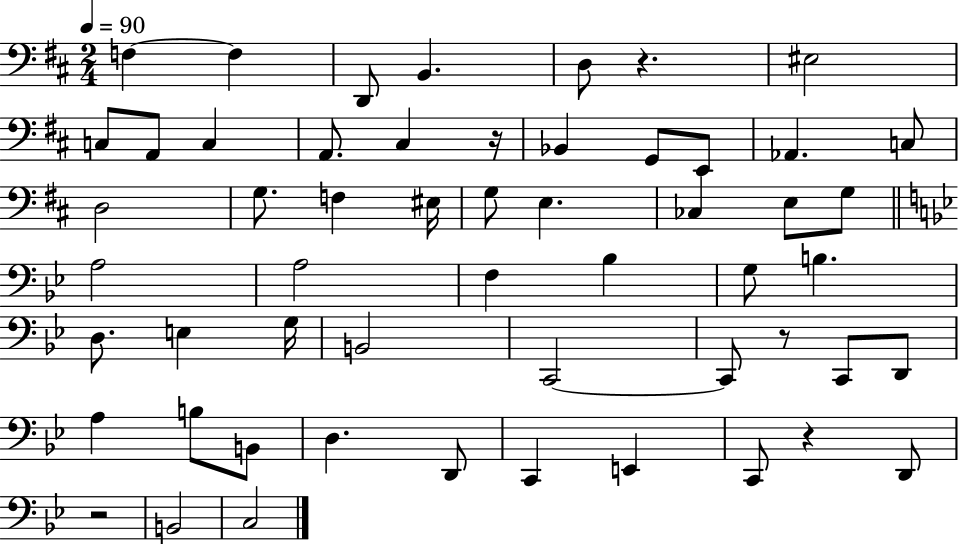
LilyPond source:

{
  \clef bass
  \numericTimeSignature
  \time 2/4
  \key d \major
  \tempo 4 = 90
  f4~ f4 | d,8 b,4. | d8 r4. | eis2 | \break c8 a,8 c4 | a,8. cis4 r16 | bes,4 g,8 e,8 | aes,4. c8 | \break d2 | g8. f4 eis16 | g8 e4. | ces4 e8 g8 | \break \bar "||" \break \key g \minor a2 | a2 | f4 bes4 | g8 b4. | \break d8. e4 g16 | b,2 | c,2~ | c,8 r8 c,8 d,8 | \break a4 b8 b,8 | d4. d,8 | c,4 e,4 | c,8 r4 d,8 | \break r2 | b,2 | c2 | \bar "|."
}